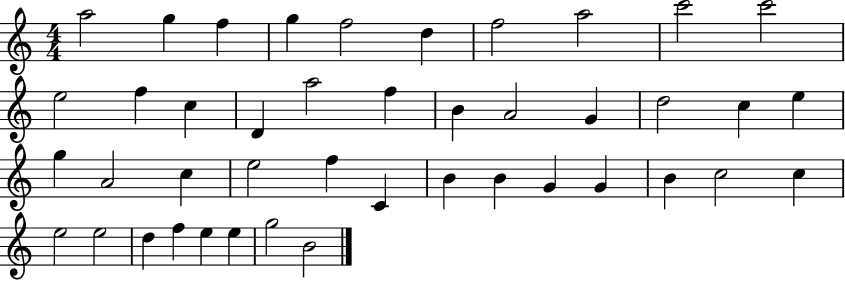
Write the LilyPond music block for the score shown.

{
  \clef treble
  \numericTimeSignature
  \time 4/4
  \key c \major
  a''2 g''4 f''4 | g''4 f''2 d''4 | f''2 a''2 | c'''2 c'''2 | \break e''2 f''4 c''4 | d'4 a''2 f''4 | b'4 a'2 g'4 | d''2 c''4 e''4 | \break g''4 a'2 c''4 | e''2 f''4 c'4 | b'4 b'4 g'4 g'4 | b'4 c''2 c''4 | \break e''2 e''2 | d''4 f''4 e''4 e''4 | g''2 b'2 | \bar "|."
}